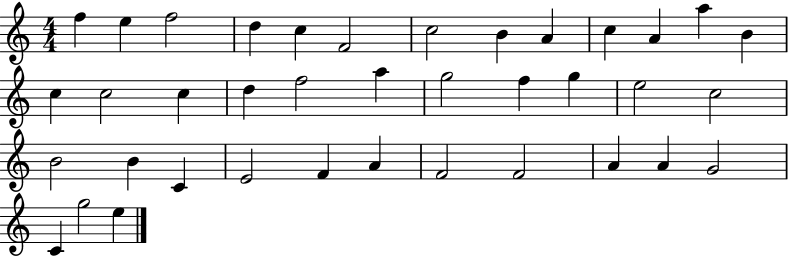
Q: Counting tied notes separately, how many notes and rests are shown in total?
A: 38